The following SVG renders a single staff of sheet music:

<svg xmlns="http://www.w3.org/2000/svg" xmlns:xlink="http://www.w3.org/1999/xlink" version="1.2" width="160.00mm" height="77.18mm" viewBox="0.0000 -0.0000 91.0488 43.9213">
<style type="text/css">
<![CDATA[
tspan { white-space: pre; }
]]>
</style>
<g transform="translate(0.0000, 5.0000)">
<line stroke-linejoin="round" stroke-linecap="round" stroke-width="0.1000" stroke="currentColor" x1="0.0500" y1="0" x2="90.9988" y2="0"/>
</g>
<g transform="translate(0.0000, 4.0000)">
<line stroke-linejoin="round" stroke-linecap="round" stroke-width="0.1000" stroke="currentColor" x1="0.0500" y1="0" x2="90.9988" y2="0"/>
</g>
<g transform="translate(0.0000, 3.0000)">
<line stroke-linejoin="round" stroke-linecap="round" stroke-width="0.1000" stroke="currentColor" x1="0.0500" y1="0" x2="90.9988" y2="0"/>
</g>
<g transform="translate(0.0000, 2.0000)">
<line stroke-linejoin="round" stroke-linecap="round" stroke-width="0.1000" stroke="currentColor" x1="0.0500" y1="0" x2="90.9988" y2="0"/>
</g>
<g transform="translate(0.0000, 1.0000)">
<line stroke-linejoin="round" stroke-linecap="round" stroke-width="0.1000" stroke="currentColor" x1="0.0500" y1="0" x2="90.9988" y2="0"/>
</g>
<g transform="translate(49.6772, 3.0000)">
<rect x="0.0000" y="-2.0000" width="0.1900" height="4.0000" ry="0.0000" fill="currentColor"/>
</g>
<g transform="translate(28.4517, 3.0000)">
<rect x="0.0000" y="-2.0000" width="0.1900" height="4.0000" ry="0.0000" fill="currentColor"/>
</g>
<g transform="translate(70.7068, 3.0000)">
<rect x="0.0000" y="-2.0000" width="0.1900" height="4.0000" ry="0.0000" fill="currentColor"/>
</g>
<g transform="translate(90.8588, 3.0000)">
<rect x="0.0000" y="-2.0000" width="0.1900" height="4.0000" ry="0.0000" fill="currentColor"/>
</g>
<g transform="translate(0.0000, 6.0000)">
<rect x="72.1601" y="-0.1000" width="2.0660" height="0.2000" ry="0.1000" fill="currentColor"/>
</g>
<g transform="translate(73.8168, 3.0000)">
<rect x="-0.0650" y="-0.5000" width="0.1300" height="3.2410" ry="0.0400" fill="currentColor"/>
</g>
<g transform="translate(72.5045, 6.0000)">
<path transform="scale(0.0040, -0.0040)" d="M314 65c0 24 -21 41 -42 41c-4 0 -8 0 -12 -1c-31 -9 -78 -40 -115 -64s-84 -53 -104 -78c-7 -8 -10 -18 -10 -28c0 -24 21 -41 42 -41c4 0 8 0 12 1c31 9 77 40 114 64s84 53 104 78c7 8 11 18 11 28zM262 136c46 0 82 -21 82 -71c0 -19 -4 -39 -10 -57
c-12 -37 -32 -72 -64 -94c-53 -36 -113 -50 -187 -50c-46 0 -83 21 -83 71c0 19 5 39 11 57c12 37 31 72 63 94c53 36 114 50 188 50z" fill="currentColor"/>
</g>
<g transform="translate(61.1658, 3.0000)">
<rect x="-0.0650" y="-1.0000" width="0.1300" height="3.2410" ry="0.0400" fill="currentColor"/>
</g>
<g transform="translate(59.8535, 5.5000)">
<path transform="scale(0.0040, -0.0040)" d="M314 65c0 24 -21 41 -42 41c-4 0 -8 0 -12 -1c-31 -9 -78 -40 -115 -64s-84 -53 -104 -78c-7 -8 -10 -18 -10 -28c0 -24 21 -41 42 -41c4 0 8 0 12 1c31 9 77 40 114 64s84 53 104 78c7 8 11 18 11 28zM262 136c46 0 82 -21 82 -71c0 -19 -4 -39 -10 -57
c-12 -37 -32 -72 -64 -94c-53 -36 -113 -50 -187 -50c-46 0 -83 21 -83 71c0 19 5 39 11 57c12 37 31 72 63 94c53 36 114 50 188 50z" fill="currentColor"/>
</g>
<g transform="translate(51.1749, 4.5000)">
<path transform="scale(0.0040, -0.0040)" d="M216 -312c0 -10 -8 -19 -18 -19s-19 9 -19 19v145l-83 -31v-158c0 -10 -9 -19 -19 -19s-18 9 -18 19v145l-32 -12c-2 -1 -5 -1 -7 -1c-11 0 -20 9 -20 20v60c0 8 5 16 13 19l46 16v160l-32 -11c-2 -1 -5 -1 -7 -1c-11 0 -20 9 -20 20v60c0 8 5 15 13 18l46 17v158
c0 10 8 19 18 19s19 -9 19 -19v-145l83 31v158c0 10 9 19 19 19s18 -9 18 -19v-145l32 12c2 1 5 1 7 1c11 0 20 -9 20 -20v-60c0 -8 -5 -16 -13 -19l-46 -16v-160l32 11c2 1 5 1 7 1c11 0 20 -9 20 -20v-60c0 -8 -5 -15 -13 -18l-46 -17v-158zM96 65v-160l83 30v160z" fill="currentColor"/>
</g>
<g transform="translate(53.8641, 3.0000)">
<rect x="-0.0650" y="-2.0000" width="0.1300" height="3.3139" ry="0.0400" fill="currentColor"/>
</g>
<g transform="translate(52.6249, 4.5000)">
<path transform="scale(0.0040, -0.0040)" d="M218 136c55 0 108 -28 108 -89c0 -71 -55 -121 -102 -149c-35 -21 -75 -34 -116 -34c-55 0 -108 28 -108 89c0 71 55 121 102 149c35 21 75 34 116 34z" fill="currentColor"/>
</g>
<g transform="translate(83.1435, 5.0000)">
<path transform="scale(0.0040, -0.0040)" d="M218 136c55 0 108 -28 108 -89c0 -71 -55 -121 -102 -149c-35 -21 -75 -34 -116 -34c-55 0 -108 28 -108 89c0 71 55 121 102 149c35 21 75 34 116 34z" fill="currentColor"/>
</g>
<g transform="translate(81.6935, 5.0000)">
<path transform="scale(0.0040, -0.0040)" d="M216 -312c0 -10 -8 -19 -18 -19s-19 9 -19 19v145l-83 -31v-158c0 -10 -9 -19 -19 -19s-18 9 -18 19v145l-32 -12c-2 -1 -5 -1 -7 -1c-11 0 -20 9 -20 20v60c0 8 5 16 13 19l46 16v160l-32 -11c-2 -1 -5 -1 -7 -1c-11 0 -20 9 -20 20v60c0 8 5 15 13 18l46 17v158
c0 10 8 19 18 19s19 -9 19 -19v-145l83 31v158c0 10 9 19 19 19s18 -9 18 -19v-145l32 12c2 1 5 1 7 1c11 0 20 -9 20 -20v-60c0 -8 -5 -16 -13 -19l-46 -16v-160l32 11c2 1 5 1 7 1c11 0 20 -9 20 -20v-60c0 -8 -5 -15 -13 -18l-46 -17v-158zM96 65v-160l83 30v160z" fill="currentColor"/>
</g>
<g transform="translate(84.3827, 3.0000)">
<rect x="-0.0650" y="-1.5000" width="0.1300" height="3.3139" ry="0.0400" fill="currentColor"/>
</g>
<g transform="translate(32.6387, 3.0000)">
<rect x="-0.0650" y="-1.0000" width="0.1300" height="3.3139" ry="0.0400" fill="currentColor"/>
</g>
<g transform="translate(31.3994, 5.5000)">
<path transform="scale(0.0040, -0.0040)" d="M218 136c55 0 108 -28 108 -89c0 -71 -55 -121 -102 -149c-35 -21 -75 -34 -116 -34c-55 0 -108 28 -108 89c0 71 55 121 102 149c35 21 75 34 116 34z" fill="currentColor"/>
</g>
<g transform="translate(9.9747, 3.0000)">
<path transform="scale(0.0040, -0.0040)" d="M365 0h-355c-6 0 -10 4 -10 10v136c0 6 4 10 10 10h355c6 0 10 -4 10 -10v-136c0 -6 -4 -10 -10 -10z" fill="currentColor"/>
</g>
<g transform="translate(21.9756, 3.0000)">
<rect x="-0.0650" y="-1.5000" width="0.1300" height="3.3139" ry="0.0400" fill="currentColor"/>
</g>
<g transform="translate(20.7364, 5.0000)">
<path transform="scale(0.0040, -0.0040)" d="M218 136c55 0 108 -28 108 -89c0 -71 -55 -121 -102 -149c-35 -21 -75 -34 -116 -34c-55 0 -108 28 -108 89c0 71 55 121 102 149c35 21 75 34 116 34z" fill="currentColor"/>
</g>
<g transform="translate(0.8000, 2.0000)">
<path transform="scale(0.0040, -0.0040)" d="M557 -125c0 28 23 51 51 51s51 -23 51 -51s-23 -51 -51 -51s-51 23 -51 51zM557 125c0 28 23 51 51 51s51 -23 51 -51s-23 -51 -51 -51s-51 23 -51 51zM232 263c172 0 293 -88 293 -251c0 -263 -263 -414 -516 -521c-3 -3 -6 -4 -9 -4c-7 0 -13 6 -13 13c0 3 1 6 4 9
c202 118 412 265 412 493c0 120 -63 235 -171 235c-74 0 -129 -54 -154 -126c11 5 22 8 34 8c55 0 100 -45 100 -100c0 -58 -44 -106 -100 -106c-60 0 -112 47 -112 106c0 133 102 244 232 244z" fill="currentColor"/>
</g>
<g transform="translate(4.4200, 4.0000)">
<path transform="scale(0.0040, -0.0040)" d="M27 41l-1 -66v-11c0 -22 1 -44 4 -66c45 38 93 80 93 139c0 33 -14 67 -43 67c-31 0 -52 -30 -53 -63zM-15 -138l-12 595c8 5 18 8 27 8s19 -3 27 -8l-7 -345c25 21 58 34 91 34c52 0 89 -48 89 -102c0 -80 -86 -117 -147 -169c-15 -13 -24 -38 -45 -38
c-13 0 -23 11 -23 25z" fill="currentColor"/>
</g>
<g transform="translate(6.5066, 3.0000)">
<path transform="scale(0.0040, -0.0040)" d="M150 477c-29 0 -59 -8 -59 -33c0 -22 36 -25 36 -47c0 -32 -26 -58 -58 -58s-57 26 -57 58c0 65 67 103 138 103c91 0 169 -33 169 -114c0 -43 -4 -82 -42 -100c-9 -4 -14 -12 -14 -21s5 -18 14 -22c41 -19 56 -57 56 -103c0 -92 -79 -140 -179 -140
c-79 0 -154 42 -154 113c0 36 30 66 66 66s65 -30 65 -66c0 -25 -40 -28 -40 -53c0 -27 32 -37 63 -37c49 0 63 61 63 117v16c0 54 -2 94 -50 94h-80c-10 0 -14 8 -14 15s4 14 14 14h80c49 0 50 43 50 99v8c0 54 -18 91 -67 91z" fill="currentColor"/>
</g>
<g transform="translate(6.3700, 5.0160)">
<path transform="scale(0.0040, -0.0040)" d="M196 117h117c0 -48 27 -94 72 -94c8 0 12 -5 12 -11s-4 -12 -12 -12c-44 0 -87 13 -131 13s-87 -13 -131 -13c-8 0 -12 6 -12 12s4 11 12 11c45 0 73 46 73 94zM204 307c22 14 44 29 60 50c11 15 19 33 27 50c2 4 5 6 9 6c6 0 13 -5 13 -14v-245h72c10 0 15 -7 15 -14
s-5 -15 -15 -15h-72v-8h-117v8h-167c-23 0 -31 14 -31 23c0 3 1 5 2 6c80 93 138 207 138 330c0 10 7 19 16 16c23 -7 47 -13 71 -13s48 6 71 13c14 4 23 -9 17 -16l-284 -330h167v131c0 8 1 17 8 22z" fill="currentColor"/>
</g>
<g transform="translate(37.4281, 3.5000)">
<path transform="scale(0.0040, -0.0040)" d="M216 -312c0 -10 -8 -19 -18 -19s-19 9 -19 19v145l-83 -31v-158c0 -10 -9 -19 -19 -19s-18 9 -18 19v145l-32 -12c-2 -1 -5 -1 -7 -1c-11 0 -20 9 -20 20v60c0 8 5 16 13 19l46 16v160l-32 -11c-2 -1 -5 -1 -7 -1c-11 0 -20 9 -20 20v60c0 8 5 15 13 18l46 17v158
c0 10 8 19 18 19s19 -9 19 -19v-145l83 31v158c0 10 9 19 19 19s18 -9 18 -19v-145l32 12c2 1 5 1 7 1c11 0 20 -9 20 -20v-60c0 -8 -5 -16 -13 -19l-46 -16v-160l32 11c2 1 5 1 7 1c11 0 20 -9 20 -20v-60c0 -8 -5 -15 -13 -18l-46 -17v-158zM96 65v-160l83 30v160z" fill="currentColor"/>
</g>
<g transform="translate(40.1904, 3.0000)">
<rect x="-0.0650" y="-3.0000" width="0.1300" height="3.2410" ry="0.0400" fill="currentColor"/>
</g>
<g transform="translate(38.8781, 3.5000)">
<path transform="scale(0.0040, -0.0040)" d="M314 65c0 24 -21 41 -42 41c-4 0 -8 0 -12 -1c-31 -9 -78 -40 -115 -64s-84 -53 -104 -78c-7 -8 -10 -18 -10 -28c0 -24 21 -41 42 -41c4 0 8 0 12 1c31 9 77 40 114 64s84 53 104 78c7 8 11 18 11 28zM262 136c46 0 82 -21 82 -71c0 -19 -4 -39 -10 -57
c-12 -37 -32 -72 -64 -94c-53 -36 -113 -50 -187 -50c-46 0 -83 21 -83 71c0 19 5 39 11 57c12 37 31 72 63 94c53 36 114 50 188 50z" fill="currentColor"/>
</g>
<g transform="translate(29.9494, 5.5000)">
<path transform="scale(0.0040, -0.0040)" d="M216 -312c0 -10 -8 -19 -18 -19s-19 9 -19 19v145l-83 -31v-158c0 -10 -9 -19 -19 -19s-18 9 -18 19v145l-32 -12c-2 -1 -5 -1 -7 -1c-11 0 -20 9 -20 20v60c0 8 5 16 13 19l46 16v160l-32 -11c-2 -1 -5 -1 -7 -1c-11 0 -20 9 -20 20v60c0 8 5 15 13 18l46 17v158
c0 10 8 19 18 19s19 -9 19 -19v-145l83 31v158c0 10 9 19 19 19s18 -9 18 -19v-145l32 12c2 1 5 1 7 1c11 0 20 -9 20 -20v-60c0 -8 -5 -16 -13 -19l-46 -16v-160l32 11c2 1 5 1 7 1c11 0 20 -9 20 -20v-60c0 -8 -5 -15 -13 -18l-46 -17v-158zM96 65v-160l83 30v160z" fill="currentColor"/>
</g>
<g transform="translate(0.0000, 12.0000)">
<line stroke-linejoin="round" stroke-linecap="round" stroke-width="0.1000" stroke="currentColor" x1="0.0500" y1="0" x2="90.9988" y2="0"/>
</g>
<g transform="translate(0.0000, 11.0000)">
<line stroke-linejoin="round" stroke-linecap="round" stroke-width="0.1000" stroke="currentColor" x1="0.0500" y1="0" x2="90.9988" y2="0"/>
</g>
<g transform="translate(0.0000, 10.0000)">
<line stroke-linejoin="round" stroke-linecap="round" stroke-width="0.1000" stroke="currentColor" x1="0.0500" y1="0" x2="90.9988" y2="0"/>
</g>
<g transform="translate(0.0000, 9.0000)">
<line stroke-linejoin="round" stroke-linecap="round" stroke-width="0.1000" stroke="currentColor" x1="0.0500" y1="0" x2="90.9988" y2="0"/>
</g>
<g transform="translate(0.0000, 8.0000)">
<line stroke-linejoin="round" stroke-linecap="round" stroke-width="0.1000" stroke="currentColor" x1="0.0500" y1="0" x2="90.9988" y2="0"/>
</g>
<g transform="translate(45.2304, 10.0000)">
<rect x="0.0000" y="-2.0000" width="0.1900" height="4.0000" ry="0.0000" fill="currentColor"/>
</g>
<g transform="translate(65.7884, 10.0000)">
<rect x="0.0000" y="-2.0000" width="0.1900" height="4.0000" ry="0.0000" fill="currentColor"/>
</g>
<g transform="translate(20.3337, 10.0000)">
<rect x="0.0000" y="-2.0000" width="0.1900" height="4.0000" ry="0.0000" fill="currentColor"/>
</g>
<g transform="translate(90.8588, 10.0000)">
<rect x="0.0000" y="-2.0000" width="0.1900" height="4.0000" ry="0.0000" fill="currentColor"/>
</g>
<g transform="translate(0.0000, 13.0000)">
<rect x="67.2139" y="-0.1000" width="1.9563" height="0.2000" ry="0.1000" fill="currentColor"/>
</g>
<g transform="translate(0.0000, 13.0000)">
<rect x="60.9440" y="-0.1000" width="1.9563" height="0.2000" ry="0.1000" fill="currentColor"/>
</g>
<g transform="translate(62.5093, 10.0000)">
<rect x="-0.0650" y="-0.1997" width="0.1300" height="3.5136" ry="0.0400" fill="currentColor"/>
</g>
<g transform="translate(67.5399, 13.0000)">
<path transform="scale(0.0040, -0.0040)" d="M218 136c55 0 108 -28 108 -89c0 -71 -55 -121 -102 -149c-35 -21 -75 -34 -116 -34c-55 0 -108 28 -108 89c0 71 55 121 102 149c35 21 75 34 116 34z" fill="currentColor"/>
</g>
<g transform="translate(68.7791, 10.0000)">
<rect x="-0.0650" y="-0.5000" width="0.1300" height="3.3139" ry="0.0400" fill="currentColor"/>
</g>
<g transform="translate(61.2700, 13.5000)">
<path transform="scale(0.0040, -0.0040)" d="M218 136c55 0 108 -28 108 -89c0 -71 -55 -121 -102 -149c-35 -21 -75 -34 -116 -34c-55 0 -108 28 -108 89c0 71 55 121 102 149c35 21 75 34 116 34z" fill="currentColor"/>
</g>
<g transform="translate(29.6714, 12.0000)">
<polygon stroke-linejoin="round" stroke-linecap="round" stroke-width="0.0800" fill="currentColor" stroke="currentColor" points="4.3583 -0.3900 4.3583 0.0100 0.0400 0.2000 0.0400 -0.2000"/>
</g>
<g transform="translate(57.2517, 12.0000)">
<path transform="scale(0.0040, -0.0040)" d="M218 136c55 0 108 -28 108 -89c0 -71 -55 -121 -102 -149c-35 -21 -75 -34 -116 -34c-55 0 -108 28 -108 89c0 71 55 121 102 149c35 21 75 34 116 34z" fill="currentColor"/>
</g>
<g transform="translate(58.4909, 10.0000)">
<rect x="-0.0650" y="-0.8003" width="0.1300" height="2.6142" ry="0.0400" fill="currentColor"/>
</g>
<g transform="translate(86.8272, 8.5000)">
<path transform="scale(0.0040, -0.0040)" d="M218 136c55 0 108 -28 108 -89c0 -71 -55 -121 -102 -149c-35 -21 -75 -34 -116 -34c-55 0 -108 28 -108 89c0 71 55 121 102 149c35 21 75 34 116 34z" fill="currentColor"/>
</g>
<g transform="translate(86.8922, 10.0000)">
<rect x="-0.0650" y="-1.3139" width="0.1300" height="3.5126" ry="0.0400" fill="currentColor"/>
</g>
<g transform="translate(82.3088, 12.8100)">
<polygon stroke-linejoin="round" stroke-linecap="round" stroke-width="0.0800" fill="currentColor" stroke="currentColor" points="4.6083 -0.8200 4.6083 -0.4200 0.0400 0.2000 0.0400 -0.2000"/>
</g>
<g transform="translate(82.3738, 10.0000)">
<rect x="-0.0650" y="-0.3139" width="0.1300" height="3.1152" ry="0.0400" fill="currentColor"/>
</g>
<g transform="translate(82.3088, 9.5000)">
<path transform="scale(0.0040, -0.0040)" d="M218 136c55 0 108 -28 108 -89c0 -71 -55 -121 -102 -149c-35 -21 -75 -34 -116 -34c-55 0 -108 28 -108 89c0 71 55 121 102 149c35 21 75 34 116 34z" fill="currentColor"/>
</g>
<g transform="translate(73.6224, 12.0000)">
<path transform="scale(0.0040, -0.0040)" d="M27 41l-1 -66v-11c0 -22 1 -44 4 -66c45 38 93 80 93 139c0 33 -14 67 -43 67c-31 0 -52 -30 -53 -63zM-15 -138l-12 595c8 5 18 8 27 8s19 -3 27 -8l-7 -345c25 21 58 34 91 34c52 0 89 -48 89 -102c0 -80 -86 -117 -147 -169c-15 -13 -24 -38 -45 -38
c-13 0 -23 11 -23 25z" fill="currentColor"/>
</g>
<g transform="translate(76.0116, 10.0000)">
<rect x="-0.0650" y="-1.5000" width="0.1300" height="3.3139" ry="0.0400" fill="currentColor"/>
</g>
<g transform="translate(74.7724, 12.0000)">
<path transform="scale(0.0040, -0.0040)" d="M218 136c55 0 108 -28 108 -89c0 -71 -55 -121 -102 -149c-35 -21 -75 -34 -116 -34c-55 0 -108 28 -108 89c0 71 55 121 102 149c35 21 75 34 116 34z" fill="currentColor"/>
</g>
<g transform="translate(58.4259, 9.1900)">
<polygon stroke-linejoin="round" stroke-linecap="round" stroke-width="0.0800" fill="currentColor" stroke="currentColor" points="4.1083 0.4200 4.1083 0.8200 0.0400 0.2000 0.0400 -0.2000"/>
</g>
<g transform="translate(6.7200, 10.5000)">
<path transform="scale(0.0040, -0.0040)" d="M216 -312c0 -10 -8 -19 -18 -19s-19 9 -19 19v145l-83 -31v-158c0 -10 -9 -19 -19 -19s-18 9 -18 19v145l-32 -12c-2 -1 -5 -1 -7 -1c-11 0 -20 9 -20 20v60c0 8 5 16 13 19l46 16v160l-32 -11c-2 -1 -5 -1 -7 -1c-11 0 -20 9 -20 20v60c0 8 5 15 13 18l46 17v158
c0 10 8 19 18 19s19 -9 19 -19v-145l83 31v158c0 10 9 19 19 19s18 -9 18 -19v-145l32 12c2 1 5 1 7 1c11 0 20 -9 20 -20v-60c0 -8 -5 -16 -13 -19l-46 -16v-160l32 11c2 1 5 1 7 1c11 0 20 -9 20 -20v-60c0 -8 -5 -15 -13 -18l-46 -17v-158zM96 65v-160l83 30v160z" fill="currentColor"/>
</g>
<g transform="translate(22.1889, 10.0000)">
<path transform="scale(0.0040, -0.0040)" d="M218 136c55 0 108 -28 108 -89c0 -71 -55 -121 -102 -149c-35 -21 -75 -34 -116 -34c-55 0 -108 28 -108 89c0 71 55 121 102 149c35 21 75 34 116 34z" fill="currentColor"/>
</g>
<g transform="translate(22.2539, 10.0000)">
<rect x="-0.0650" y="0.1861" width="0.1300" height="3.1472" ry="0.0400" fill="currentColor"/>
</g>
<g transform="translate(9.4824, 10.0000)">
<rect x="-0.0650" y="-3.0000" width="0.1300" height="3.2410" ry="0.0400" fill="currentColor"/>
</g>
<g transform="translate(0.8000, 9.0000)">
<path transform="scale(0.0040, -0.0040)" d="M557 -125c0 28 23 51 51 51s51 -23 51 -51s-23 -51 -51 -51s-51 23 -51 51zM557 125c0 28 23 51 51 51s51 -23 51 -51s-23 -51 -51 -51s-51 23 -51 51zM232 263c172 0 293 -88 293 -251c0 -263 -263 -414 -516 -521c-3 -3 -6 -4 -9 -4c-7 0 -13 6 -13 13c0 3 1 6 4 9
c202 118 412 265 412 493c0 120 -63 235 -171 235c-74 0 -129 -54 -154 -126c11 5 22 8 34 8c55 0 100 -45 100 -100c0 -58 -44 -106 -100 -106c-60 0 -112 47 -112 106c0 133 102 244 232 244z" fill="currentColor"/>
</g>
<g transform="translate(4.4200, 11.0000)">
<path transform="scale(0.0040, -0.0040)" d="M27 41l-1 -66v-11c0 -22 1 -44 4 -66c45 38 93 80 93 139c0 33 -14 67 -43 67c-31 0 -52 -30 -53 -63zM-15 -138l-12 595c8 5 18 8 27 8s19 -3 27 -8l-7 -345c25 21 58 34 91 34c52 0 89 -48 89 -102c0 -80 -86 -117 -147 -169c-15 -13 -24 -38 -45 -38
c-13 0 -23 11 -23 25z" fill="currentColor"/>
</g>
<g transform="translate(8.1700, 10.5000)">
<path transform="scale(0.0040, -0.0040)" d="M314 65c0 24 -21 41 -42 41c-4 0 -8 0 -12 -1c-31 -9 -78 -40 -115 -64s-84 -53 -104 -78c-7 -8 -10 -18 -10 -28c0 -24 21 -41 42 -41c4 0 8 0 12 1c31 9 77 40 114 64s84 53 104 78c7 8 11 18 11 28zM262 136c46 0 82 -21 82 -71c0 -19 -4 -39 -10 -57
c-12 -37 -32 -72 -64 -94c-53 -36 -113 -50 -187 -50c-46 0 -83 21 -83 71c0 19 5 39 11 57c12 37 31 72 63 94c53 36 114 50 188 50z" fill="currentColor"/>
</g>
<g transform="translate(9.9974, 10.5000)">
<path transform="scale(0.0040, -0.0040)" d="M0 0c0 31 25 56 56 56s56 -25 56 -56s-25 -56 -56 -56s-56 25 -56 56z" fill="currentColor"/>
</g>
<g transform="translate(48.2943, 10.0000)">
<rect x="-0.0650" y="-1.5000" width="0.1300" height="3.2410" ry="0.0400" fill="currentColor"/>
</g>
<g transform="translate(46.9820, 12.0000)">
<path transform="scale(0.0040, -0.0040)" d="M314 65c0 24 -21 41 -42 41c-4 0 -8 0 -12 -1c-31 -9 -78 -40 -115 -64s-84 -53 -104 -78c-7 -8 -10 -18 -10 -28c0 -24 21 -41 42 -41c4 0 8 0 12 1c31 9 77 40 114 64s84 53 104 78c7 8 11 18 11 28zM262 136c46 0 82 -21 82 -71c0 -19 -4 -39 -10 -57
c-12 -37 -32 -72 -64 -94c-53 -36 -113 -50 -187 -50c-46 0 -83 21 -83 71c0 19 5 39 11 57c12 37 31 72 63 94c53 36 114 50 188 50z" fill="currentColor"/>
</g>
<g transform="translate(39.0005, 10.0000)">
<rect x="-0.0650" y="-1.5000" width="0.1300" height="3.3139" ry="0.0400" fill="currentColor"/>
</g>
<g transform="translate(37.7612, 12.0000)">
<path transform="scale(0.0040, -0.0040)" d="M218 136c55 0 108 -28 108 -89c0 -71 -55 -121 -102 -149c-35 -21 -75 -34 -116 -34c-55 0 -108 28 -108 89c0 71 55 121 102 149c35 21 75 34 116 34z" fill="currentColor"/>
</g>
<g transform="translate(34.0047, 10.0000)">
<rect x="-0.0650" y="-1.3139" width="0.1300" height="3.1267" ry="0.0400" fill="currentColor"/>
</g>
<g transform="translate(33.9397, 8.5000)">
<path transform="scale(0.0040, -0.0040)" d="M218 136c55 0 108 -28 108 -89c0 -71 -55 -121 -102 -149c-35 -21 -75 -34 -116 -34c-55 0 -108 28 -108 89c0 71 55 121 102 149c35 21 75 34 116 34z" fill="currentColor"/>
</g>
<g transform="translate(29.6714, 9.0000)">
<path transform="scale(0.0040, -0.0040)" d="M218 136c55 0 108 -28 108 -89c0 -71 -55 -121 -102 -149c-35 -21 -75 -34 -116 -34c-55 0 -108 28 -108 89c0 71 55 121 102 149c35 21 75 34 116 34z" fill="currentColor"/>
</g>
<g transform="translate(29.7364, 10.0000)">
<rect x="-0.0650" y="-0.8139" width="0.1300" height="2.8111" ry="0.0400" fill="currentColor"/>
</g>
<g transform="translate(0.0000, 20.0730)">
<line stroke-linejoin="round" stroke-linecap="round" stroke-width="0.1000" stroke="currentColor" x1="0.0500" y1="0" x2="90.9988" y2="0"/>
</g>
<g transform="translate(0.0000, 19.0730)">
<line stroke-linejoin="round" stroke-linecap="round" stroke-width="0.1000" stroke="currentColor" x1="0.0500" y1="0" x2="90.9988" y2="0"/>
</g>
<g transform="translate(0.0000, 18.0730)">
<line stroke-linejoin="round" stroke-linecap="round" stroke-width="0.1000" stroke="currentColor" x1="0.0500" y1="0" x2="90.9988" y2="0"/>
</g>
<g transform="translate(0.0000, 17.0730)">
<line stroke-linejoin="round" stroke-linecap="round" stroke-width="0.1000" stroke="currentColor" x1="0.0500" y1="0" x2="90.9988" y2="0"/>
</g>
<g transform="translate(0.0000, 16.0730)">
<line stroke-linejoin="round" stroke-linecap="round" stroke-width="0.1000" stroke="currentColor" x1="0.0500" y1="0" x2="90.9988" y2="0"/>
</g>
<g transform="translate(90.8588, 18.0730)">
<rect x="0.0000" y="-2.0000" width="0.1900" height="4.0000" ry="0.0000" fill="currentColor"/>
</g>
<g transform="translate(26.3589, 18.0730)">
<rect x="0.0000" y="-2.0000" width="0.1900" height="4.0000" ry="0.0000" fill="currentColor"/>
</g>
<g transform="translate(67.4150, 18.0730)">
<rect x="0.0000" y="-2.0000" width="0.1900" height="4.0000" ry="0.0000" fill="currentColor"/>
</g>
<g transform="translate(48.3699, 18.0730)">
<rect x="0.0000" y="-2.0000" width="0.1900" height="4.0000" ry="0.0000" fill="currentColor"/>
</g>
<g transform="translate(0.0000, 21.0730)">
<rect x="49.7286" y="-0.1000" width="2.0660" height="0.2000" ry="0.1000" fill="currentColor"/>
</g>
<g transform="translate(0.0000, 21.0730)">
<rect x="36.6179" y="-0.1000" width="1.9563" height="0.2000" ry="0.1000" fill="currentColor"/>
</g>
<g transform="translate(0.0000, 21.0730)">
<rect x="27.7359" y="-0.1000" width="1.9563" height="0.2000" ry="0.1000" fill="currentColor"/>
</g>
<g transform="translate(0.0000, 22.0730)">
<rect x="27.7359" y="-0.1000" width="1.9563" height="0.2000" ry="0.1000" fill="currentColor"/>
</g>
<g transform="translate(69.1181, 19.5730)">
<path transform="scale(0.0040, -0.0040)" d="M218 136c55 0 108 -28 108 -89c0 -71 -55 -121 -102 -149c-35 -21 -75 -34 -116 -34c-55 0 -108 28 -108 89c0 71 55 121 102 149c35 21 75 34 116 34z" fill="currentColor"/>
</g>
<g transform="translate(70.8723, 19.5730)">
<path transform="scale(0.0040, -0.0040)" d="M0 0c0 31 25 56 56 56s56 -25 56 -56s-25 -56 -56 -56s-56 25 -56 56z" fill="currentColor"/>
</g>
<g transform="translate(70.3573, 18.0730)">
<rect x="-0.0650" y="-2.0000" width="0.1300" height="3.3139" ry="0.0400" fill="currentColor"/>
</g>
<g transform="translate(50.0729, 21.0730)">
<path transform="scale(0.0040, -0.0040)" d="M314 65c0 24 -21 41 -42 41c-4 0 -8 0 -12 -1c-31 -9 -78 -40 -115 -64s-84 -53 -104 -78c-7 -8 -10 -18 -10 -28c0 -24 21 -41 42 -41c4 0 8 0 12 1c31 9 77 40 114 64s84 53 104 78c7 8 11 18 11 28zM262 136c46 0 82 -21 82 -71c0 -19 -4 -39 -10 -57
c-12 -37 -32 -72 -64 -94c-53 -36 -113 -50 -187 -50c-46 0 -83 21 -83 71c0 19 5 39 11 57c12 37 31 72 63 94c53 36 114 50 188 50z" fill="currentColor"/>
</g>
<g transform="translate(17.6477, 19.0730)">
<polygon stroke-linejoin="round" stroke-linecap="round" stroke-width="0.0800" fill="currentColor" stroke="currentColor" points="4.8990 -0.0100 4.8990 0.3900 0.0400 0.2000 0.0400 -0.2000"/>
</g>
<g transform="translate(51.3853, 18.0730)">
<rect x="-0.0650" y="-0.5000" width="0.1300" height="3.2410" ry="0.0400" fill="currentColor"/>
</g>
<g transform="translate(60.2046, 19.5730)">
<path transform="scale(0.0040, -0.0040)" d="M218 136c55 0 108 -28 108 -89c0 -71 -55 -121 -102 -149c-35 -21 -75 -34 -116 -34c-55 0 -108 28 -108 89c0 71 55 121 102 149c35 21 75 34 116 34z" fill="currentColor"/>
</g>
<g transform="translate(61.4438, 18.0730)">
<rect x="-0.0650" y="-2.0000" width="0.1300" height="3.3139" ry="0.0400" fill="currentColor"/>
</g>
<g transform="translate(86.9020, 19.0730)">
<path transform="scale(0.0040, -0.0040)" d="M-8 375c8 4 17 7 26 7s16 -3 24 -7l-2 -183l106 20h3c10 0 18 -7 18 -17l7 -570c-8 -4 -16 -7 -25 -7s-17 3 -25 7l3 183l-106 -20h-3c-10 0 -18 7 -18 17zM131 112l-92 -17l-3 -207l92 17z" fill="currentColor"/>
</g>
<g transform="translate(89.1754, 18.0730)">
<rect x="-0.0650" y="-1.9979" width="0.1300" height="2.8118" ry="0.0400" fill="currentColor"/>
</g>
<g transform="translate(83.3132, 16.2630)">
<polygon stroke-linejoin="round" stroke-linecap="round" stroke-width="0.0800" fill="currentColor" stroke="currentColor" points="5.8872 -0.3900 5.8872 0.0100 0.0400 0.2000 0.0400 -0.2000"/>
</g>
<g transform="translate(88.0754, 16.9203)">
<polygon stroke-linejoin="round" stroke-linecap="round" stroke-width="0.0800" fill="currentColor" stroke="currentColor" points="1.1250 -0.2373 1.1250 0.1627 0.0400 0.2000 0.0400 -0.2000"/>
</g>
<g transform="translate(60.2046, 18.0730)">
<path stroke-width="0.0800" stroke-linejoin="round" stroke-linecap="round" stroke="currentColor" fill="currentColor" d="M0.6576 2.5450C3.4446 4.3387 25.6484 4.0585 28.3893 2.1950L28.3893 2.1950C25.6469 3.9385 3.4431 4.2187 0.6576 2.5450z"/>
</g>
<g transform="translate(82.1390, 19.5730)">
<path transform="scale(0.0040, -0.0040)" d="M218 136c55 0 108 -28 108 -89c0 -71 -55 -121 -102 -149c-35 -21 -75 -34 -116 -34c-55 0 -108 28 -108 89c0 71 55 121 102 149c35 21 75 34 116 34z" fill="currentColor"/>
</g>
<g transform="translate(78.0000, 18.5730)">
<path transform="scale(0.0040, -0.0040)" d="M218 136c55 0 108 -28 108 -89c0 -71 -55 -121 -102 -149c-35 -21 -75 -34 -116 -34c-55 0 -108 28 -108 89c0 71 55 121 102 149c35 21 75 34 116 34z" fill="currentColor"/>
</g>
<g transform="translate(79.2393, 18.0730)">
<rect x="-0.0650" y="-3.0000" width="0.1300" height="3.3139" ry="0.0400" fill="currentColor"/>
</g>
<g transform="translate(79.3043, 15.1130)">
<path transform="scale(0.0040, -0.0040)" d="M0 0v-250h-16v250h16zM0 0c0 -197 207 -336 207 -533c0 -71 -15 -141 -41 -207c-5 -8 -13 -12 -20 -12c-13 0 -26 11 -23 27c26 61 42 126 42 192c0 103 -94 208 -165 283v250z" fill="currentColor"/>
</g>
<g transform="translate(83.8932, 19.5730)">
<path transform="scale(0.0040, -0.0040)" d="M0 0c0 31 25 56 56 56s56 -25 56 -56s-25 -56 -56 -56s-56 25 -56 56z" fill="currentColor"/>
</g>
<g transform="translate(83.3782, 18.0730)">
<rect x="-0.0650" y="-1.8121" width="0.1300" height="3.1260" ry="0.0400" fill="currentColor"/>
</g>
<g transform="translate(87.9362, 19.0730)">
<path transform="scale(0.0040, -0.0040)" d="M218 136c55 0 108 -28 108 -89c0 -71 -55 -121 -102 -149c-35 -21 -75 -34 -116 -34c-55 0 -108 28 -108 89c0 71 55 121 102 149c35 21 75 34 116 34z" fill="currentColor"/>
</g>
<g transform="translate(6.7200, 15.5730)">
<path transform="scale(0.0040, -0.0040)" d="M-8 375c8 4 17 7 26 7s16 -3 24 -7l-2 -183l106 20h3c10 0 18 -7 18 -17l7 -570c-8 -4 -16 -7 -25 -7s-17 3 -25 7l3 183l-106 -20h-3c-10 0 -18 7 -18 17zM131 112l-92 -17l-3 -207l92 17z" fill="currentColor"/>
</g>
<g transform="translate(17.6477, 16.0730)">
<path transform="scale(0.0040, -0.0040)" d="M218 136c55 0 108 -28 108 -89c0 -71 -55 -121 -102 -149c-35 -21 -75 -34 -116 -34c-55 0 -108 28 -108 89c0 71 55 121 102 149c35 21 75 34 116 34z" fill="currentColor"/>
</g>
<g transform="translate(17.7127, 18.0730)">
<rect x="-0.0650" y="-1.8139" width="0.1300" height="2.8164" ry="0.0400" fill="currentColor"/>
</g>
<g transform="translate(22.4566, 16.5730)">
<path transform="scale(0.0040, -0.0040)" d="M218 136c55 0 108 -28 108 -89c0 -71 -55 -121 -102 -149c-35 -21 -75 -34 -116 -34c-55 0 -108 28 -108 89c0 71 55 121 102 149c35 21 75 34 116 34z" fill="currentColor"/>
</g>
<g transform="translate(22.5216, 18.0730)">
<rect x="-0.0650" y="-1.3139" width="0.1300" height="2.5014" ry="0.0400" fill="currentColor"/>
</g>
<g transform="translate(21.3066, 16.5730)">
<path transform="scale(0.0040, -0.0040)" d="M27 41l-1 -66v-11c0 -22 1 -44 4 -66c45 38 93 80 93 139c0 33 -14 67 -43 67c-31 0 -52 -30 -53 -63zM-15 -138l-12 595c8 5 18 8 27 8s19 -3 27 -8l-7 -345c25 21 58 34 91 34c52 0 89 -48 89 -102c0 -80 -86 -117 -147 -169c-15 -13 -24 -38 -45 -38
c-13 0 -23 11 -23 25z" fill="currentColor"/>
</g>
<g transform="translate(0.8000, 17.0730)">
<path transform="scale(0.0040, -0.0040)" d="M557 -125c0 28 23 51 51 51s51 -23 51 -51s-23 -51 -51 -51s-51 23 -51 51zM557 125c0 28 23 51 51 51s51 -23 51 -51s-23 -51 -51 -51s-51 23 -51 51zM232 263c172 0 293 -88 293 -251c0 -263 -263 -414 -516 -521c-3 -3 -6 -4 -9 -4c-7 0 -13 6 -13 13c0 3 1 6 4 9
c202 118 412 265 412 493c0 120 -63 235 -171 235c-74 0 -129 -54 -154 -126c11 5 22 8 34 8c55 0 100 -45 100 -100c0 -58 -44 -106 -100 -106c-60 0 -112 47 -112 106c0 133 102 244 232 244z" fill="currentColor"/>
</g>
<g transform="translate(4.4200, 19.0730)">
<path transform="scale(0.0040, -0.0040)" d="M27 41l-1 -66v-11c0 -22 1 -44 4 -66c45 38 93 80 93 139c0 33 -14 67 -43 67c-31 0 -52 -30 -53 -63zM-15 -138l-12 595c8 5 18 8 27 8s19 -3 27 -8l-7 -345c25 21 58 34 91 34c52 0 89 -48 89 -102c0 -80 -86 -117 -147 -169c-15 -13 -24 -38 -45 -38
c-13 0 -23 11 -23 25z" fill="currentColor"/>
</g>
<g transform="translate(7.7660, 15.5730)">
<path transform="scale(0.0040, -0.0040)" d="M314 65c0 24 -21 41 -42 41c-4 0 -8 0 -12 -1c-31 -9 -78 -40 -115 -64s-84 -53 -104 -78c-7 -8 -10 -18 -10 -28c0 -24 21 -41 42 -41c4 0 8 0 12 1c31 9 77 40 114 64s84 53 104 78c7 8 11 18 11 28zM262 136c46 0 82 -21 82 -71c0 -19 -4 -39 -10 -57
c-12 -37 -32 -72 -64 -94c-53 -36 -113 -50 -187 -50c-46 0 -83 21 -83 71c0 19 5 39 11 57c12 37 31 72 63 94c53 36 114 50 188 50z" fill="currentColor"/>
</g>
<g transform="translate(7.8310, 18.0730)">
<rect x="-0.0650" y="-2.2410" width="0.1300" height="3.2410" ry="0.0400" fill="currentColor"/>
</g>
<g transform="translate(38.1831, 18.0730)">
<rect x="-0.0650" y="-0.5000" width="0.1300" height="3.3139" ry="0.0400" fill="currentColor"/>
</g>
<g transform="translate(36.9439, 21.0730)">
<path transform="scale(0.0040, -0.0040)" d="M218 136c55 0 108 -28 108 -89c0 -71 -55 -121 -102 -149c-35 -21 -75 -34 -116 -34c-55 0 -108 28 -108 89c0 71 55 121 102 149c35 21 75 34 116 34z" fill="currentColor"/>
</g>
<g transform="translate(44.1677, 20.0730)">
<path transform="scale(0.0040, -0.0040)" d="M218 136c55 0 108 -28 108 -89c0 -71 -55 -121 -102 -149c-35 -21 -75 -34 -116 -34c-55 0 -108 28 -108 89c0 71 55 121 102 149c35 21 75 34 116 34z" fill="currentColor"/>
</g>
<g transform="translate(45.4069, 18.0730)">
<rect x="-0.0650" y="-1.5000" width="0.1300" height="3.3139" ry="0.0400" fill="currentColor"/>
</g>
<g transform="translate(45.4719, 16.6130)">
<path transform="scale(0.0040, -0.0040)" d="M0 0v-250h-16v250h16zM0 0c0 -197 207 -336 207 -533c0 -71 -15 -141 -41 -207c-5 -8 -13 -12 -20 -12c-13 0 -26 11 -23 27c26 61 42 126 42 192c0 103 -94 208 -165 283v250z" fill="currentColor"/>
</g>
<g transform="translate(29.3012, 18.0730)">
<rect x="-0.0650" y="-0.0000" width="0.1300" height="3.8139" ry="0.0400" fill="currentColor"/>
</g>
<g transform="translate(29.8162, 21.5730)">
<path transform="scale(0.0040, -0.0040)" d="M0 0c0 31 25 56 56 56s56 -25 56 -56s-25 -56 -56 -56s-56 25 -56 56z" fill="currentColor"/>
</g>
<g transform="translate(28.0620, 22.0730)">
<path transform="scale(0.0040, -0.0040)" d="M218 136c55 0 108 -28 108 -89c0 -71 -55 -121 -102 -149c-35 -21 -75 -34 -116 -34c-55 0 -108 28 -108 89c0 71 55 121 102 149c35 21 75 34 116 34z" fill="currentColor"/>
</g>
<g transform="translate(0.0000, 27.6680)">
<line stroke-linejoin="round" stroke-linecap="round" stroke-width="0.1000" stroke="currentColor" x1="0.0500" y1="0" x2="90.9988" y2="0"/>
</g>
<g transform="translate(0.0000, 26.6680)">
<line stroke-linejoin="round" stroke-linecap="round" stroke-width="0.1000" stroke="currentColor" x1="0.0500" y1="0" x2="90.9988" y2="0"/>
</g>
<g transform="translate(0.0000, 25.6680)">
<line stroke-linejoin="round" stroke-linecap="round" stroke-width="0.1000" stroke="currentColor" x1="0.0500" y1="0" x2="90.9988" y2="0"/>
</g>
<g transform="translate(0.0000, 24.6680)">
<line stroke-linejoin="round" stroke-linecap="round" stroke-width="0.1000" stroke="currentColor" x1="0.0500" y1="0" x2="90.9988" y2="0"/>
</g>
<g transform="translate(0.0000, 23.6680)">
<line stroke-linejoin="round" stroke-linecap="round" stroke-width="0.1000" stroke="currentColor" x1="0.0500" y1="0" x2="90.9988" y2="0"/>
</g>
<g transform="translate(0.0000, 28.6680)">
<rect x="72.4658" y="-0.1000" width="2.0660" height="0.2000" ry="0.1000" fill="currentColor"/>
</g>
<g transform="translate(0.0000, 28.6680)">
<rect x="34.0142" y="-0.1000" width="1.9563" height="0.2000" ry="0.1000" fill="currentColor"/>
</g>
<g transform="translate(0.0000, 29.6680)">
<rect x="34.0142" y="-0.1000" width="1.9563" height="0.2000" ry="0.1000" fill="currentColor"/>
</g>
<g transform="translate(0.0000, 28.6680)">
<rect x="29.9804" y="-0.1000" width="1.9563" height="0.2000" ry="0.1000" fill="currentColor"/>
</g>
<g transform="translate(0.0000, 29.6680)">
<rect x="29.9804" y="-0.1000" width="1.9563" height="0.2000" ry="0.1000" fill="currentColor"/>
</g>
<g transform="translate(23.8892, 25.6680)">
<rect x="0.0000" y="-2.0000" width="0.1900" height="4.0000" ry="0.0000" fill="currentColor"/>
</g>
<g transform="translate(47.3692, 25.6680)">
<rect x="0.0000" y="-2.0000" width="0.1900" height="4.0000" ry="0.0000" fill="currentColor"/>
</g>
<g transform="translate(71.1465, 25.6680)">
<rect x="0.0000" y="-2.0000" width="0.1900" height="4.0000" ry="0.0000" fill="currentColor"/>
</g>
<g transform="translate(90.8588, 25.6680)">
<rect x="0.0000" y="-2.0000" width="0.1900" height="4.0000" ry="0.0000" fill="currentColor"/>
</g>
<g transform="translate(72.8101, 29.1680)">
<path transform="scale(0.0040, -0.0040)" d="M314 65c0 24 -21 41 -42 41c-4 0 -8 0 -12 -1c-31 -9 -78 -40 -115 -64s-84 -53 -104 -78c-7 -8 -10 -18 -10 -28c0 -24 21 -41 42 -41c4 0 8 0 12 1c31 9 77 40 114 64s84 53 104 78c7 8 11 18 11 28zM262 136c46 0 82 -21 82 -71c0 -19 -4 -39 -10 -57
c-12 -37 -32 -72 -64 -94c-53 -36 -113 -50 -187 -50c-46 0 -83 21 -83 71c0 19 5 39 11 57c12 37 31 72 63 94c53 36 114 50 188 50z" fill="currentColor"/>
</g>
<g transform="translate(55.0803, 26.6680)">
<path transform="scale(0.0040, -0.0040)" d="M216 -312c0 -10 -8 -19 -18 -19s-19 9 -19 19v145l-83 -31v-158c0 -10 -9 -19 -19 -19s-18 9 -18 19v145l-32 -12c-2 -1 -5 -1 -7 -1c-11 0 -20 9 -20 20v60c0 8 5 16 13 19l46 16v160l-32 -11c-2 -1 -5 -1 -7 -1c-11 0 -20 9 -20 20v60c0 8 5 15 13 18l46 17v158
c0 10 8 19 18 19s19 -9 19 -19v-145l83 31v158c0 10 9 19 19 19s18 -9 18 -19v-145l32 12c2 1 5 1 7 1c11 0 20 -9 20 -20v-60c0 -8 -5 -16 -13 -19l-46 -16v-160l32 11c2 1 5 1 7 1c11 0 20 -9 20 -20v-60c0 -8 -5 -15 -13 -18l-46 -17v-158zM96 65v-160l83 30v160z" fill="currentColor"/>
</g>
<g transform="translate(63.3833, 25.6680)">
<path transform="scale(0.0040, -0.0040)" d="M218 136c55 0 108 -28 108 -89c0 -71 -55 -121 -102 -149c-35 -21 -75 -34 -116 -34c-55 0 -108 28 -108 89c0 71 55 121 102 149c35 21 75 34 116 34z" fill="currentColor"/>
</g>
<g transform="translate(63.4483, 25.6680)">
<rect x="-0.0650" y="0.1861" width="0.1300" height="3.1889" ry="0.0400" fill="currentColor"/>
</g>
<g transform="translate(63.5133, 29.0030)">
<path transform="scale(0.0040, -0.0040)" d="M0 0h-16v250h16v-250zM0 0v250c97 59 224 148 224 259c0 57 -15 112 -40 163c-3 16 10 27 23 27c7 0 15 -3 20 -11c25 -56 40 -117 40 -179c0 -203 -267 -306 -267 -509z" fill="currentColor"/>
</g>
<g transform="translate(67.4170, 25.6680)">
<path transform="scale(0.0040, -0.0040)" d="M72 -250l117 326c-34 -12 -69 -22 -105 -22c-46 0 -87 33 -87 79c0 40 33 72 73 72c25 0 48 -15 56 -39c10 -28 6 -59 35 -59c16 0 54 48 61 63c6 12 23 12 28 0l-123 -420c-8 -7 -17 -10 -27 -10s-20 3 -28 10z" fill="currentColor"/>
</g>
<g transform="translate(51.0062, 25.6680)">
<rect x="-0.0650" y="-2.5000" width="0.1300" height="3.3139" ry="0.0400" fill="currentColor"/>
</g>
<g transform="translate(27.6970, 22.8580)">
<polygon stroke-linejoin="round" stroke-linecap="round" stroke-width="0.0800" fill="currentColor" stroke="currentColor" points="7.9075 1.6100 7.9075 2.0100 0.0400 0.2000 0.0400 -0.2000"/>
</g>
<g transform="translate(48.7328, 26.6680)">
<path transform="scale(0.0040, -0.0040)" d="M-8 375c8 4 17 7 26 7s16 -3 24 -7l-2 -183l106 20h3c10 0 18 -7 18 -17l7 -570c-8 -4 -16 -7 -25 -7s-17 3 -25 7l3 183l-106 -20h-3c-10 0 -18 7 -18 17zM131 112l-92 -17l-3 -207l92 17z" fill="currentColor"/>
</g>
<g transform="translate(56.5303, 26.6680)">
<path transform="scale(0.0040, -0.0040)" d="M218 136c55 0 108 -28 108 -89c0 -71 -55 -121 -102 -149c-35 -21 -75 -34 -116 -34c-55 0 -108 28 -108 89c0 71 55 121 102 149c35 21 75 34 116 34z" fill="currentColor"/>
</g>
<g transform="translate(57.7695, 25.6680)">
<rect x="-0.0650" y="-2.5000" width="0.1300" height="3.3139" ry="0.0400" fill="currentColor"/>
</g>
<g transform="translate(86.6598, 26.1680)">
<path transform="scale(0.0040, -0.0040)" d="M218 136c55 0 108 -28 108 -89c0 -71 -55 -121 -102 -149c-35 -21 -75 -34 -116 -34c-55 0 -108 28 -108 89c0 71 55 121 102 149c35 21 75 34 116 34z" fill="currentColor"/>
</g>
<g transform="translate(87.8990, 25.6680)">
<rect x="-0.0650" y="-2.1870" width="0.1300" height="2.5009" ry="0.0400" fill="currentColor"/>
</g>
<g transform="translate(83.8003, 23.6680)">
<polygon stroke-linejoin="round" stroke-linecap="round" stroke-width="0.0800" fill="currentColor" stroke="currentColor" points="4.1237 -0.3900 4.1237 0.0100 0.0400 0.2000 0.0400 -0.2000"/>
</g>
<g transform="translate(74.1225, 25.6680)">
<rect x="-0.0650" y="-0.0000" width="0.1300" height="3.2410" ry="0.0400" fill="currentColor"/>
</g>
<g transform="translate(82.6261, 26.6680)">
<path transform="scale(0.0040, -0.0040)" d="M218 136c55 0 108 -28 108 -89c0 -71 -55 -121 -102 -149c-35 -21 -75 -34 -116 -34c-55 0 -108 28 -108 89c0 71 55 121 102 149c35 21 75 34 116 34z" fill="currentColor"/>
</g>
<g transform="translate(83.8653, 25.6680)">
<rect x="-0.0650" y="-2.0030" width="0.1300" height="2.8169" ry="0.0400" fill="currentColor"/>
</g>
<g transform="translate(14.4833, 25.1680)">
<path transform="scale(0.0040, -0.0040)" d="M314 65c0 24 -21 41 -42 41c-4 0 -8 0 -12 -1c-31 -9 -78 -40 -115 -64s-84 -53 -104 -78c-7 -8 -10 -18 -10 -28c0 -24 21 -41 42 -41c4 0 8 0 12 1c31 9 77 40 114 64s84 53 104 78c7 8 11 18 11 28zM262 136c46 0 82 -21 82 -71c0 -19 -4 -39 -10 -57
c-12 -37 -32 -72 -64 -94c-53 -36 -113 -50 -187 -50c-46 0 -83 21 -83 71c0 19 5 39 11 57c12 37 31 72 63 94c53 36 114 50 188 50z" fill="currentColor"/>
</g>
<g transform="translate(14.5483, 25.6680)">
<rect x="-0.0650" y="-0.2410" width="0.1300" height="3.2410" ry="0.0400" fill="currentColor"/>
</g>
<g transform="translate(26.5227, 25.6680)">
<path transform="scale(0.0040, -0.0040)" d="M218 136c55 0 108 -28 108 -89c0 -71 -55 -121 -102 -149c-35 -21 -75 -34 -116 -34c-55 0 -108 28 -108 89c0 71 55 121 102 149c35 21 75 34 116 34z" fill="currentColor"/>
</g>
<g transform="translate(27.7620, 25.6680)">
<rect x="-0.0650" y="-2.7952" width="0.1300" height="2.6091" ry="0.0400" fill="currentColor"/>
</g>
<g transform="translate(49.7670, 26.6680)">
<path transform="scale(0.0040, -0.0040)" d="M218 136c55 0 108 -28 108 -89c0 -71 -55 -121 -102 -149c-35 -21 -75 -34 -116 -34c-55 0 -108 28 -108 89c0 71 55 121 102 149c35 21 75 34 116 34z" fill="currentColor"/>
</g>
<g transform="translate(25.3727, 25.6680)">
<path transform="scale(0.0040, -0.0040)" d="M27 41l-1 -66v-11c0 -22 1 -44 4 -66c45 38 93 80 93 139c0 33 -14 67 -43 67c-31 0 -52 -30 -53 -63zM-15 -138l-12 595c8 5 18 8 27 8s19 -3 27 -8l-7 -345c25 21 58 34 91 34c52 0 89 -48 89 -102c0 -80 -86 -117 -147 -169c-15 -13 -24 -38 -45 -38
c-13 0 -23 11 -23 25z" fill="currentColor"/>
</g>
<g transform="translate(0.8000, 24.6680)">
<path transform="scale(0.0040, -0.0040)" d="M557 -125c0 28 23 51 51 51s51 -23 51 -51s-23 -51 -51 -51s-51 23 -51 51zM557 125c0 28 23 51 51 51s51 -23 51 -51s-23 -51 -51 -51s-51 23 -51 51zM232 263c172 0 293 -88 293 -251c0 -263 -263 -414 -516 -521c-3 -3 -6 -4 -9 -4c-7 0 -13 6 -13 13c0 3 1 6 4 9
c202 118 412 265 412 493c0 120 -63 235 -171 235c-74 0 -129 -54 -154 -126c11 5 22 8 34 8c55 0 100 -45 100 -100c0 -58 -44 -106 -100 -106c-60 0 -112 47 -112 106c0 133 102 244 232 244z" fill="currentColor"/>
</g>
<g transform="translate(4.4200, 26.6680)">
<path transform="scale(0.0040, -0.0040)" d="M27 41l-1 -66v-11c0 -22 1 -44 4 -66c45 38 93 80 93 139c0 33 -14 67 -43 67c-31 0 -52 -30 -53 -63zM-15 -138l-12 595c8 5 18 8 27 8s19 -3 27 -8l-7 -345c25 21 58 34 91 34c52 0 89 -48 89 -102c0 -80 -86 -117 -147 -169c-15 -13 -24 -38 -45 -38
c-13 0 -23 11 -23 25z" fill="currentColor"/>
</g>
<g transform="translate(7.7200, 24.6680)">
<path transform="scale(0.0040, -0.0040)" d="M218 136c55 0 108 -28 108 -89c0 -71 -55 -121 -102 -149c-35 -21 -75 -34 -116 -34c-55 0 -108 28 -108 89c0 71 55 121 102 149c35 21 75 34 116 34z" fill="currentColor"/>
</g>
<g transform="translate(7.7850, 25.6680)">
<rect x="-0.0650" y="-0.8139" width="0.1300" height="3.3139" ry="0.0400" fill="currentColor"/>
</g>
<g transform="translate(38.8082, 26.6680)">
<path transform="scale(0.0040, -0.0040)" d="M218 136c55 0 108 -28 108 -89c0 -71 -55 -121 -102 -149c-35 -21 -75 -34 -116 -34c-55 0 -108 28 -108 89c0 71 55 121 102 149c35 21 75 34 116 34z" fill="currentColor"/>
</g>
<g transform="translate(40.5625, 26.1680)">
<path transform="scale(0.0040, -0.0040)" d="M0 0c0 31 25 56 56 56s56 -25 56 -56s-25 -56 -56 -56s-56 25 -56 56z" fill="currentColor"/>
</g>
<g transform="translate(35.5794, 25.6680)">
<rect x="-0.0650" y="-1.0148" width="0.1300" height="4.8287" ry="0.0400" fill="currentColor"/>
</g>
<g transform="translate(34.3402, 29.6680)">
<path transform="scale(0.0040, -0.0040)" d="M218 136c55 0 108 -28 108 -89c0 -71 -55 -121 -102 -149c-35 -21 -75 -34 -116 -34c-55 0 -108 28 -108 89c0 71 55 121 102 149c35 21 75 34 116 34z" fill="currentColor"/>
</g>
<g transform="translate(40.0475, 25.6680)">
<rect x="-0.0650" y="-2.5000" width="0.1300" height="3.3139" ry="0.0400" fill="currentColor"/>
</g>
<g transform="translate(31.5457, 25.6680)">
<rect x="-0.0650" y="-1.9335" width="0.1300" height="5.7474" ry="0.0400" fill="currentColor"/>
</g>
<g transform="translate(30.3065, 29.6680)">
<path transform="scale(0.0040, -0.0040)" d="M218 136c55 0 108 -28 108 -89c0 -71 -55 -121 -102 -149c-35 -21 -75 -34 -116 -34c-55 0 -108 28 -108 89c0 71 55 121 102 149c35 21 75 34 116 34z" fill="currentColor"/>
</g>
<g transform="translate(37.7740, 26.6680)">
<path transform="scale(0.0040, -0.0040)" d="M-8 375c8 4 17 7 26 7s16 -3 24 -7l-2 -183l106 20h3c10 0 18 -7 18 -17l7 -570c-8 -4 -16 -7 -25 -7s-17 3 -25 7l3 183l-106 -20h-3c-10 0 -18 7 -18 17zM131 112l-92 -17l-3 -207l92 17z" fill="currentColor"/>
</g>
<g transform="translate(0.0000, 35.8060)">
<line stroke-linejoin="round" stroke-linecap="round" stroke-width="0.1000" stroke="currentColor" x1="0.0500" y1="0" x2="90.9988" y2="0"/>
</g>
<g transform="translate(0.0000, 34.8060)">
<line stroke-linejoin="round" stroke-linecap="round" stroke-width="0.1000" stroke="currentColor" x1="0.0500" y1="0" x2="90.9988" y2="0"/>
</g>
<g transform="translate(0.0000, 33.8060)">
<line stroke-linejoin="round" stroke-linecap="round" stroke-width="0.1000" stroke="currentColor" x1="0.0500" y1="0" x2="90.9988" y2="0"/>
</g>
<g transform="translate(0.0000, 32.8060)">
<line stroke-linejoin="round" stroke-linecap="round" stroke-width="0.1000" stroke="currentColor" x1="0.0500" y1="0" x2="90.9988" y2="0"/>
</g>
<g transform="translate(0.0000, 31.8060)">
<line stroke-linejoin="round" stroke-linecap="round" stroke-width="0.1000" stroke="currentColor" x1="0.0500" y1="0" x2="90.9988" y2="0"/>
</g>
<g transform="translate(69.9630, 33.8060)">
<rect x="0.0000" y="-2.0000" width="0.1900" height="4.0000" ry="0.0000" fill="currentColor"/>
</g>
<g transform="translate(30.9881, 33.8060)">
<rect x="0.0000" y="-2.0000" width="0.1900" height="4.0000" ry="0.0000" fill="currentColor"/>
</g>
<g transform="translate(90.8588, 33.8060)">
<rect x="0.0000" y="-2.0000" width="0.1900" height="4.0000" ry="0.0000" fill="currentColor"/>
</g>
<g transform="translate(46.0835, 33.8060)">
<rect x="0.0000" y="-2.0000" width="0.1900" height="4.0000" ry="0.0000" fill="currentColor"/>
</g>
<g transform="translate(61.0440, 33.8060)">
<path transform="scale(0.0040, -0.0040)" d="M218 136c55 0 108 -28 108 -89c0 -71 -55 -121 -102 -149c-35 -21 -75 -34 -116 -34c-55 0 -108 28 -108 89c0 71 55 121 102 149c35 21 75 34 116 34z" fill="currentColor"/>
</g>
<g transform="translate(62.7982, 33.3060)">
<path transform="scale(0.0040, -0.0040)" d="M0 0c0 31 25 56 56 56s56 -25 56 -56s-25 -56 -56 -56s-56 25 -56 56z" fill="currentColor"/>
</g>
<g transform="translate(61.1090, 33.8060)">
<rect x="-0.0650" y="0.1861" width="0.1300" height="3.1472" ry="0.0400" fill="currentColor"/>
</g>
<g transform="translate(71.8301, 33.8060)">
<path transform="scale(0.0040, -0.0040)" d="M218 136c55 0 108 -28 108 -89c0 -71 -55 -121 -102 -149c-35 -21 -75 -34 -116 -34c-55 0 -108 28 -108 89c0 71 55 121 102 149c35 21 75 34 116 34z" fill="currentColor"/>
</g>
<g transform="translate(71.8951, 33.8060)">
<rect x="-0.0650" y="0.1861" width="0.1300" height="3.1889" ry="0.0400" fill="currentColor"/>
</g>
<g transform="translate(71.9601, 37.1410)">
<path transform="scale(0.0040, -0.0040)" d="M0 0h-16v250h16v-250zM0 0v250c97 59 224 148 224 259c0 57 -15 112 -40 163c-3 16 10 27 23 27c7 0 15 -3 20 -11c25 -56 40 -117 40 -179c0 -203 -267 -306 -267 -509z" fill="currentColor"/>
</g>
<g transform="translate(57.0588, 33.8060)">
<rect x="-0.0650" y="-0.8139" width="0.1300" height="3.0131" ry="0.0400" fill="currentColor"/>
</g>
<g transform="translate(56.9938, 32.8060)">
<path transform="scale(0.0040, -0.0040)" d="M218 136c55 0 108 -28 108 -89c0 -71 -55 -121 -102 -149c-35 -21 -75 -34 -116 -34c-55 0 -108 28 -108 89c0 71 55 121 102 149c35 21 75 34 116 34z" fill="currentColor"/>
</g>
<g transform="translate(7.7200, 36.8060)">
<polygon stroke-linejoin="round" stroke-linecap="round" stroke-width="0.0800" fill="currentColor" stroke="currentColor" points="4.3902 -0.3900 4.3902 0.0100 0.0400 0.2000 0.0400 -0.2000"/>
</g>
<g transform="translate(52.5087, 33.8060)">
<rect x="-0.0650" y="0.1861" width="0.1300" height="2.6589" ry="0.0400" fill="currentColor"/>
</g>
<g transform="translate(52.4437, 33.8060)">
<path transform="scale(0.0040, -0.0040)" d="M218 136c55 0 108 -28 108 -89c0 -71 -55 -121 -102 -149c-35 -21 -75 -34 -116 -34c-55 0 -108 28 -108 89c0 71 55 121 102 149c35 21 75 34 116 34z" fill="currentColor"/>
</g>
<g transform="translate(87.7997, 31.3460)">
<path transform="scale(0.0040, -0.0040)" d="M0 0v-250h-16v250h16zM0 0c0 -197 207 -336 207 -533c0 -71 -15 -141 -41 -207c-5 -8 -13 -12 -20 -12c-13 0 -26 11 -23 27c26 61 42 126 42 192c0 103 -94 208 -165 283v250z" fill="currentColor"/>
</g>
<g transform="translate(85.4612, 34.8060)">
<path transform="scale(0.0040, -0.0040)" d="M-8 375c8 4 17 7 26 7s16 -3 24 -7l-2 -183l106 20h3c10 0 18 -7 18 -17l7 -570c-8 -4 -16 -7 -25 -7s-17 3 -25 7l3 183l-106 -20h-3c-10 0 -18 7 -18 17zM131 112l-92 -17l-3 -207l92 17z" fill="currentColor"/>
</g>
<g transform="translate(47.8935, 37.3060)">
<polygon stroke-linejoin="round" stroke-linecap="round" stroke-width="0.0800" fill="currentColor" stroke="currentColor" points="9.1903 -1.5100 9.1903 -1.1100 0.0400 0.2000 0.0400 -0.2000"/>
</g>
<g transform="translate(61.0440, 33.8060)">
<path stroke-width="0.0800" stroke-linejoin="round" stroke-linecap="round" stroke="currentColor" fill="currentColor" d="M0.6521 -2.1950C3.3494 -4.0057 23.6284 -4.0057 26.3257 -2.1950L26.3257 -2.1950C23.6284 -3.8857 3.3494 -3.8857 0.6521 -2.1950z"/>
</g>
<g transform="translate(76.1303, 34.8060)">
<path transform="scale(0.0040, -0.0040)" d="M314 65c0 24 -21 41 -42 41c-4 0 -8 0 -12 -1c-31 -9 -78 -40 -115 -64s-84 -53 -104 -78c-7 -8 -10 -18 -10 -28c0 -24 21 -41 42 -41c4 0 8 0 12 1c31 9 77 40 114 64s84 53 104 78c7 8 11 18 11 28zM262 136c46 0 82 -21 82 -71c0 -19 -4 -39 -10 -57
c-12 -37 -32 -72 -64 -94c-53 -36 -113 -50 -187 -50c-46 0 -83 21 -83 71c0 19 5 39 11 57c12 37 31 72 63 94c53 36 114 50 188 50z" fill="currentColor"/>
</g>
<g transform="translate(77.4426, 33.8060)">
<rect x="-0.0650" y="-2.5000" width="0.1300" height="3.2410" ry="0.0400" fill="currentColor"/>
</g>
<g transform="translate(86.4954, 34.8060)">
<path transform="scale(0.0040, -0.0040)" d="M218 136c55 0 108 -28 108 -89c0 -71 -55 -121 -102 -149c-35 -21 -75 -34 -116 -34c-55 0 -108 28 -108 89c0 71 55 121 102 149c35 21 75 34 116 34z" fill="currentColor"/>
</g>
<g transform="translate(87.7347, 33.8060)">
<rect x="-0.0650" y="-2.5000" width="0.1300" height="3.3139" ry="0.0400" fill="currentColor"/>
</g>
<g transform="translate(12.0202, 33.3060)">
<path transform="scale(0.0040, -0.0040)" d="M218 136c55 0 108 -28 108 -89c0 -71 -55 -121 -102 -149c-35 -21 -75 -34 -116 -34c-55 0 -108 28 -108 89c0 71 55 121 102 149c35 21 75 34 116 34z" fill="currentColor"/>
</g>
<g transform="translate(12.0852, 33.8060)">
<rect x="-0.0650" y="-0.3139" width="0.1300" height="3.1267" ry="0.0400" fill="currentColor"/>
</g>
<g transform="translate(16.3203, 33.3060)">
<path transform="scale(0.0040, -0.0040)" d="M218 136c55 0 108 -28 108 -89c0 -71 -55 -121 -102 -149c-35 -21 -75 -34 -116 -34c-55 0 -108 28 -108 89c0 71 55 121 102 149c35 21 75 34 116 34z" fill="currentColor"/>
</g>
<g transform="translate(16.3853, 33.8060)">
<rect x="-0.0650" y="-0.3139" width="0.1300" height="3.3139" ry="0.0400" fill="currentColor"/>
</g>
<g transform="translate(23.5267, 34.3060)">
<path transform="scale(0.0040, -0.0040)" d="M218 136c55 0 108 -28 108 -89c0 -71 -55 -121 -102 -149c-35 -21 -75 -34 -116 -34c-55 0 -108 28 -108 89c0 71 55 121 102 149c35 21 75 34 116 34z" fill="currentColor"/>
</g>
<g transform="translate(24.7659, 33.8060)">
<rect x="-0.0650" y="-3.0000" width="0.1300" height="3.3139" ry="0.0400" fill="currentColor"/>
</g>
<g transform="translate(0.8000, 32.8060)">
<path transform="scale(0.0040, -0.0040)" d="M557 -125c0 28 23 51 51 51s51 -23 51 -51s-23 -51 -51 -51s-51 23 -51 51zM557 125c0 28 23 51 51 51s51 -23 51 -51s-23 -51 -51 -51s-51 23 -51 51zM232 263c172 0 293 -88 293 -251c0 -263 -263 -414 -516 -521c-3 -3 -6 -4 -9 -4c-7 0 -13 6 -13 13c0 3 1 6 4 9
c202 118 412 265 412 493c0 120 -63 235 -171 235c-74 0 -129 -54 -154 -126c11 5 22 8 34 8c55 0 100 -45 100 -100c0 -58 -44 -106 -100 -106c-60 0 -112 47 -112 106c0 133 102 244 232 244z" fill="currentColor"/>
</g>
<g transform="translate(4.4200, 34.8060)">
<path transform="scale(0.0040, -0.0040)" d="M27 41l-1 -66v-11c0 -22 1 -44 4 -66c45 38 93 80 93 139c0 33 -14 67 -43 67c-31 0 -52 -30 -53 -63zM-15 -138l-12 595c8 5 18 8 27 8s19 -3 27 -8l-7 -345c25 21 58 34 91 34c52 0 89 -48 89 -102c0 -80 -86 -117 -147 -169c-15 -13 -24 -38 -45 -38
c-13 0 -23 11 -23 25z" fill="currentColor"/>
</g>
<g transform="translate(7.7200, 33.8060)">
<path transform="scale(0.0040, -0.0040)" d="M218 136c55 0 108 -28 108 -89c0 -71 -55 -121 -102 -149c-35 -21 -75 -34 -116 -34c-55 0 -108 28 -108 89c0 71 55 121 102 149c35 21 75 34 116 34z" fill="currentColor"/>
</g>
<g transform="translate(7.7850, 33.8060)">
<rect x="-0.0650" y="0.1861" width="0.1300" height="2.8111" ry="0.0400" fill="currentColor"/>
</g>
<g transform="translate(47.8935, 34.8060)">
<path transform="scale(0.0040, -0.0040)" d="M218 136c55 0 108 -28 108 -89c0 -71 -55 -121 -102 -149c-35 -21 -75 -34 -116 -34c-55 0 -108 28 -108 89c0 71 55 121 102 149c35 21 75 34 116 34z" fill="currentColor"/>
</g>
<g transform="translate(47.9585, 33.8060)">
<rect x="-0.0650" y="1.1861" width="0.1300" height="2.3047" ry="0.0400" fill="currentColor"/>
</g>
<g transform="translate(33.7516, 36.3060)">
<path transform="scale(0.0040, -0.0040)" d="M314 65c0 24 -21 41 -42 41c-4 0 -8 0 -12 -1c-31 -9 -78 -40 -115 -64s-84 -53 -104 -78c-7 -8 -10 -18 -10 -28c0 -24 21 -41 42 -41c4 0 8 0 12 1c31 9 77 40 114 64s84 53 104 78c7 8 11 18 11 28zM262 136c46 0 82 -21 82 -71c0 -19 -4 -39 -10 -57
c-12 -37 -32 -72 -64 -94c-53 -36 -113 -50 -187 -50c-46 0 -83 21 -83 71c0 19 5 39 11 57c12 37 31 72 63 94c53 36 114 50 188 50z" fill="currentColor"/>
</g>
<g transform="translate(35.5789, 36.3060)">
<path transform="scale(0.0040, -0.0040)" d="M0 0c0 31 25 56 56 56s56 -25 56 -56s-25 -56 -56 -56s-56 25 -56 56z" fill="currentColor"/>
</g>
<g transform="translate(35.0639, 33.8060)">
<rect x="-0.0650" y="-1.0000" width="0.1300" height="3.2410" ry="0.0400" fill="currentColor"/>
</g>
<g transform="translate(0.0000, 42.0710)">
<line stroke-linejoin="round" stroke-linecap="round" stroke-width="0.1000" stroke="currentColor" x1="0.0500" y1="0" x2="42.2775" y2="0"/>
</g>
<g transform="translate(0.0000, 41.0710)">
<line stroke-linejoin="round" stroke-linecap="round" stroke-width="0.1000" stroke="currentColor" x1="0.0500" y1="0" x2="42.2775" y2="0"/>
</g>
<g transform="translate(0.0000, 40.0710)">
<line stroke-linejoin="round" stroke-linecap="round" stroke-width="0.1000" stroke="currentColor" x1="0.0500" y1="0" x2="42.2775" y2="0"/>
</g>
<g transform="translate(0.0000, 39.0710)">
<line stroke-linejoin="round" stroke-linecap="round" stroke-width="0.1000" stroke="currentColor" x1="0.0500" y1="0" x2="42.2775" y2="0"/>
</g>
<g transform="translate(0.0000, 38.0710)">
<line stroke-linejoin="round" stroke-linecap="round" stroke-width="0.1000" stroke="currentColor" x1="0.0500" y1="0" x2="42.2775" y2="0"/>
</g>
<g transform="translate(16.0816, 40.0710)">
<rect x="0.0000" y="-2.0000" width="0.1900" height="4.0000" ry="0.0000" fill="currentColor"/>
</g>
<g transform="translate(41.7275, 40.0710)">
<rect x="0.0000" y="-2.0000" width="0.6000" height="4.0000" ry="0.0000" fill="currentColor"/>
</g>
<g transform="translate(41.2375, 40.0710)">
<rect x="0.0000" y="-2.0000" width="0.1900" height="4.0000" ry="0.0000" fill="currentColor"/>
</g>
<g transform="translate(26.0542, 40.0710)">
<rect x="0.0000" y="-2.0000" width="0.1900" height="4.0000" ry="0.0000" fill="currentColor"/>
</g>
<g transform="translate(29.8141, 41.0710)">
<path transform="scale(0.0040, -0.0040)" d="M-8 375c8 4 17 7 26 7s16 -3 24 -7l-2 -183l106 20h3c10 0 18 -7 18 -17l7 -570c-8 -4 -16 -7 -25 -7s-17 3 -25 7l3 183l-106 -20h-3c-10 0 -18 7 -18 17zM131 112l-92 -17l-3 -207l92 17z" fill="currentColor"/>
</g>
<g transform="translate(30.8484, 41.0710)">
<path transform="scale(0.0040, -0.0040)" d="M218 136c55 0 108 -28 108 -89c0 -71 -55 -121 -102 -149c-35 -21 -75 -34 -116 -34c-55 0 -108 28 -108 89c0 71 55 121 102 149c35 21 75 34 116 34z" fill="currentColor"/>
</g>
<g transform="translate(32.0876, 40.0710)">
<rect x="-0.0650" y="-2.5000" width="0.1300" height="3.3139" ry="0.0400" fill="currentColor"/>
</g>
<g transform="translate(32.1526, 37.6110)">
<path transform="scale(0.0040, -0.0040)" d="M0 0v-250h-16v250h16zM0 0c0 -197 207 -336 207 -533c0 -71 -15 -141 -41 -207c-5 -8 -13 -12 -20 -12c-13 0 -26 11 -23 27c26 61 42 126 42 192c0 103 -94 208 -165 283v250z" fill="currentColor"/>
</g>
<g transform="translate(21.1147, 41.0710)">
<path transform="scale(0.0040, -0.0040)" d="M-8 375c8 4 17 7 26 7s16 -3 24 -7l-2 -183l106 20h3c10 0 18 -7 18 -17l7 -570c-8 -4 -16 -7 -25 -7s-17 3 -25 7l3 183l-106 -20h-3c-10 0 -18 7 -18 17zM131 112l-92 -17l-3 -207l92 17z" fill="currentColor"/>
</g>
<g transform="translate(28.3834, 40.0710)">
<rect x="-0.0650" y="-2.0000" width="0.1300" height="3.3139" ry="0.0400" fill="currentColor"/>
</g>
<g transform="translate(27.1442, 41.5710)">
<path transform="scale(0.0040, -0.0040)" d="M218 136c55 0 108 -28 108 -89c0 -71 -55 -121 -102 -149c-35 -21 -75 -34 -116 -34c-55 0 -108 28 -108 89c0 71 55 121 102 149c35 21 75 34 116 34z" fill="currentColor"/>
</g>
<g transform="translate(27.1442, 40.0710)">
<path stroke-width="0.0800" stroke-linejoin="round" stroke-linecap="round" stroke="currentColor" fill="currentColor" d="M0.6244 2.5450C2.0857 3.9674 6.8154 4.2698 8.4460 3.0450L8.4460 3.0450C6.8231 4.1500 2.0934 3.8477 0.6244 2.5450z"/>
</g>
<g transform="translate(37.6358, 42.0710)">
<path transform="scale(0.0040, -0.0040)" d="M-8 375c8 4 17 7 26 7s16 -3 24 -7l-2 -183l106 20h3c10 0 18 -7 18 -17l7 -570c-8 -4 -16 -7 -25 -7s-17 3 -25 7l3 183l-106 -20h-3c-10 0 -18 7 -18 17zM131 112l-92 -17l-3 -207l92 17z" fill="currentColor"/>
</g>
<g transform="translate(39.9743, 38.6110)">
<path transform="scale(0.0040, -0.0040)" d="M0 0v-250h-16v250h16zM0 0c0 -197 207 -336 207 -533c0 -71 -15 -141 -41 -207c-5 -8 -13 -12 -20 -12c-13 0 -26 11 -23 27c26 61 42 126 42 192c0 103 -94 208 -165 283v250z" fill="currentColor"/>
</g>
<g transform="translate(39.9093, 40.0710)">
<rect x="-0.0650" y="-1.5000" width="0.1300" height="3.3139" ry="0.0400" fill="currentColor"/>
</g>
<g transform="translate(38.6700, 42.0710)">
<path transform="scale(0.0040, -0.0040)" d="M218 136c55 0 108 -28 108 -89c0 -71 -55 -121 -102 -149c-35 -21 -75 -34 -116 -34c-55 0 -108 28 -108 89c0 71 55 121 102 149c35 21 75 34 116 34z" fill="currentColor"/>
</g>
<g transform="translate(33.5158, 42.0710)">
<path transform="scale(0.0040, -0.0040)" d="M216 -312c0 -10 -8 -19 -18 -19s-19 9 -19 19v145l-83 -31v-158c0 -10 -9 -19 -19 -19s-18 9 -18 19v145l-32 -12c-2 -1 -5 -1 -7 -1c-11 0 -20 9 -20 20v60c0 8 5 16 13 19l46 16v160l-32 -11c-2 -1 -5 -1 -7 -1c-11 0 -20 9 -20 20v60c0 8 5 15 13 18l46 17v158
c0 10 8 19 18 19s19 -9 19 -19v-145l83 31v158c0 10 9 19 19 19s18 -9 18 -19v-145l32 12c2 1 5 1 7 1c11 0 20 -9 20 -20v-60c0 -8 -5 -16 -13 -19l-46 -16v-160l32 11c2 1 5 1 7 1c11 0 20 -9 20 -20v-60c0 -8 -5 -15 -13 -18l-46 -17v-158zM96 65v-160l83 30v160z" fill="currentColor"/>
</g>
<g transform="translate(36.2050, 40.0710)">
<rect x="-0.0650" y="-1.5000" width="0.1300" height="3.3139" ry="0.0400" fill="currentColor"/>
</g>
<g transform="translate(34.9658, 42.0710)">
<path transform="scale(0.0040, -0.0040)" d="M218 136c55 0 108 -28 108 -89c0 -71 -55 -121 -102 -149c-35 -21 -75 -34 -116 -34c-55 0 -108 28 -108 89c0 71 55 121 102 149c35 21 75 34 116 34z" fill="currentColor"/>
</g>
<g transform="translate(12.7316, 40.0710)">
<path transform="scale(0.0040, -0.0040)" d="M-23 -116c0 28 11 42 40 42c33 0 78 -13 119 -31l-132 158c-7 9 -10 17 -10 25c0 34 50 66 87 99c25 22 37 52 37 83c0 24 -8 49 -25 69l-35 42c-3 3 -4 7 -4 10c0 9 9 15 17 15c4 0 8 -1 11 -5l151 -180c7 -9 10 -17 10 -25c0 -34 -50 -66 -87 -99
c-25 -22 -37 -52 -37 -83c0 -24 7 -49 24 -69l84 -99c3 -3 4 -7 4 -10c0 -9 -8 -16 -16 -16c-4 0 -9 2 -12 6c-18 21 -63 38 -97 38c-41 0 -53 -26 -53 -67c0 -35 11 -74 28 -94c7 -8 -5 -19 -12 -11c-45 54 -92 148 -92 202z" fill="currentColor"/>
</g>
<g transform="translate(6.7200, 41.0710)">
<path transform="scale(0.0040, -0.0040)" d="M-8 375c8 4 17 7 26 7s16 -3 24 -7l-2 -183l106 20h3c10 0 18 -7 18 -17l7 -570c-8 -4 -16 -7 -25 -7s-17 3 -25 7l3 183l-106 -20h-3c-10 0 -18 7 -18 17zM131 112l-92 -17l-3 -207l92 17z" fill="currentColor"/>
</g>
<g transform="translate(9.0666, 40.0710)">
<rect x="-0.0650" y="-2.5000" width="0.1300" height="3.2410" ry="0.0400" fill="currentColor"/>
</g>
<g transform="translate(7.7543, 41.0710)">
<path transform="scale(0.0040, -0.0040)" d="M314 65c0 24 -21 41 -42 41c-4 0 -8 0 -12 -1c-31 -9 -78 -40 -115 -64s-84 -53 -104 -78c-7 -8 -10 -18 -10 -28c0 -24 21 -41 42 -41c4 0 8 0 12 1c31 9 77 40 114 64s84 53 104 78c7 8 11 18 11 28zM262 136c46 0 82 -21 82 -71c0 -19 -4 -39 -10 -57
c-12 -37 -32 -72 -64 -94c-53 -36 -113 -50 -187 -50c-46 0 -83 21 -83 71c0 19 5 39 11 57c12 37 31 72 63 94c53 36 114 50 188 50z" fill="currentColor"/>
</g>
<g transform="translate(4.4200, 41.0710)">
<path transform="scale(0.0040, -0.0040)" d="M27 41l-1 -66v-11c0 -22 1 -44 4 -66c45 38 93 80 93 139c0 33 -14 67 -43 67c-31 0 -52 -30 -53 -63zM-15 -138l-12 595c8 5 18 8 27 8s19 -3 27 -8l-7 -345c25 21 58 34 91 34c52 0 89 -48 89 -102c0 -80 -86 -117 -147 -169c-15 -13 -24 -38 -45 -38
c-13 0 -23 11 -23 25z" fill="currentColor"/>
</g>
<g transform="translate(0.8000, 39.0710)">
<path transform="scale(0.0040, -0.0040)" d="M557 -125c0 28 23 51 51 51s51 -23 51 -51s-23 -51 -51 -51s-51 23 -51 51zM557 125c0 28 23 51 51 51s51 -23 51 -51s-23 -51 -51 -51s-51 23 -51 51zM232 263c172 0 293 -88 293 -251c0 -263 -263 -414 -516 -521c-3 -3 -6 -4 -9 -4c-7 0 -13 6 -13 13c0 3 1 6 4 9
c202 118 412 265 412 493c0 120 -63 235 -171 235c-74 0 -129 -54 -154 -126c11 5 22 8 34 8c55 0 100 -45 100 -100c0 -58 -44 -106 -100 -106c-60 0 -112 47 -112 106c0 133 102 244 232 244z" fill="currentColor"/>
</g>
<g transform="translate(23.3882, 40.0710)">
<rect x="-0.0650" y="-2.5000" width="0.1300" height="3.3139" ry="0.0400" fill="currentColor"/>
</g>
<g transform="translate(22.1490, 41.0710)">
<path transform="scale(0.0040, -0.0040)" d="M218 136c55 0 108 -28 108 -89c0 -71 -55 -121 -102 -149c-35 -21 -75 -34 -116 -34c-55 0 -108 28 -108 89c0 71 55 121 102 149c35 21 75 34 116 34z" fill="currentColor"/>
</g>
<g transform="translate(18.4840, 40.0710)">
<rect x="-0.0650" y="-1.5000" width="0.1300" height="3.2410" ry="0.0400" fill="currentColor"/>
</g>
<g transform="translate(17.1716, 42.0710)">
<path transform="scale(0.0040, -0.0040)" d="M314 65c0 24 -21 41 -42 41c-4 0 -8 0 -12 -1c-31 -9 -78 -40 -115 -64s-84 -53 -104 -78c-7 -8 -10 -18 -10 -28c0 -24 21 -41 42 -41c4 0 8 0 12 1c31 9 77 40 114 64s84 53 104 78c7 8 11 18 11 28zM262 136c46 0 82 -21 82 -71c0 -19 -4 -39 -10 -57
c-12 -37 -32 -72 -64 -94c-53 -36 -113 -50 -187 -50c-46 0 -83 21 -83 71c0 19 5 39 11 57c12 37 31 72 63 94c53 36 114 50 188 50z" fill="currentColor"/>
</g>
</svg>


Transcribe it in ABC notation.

X:1
T:
M:3/4
L:1/8
K:F clef=bass
z4 G,,2 | ^F,,2 ^C,4 | ^A,,2 F,,4 | E,,4 ^G,,2 |
^C,6 | D,2 F, G, G,,2 | G,,4 G,, D,, | E,,2 _G,,2 E, =G, |
=B,4 A, _G, | C,,3 E,,2 G,, | E,,4 (A,,2 | A,,3 C, A,,3/2 =B,,/2) |
F,2 E,4 | _D, C,, C,, =B,,3 | =B,,2 ^B,,2 D, z | D,,4 B,, C, |
D, E, E,2 C,2 | F,,6 | B,, D, F, (D,3 | D, B,,4 =B,,) |
=B,,4 z2 | G,,4 =B,,2 | (A,,2 =B,, ^G,,2) =G,, |]